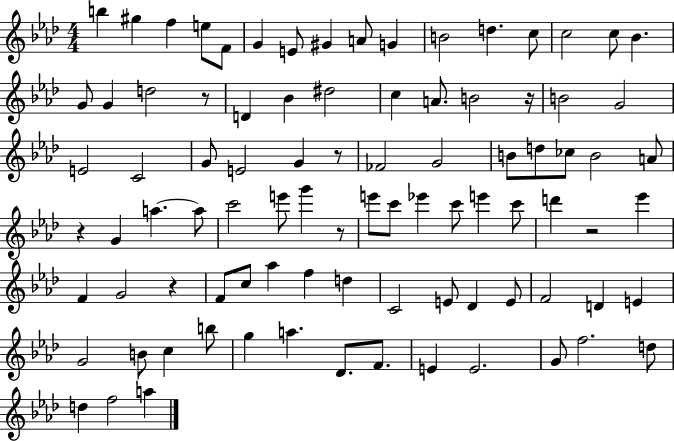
{
  \clef treble
  \numericTimeSignature
  \time 4/4
  \key aes \major
  b''4 gis''4 f''4 e''8 f'8 | g'4 e'8 gis'4 a'8 g'4 | b'2 d''4. c''8 | c''2 c''8 bes'4. | \break g'8 g'4 d''2 r8 | d'4 bes'4 dis''2 | c''4 a'8. b'2 r16 | b'2 g'2 | \break e'2 c'2 | g'8 e'2 g'4 r8 | fes'2 g'2 | b'8 d''8 ces''8 b'2 a'8 | \break r4 g'4 a''4.~ a''8 | c'''2 e'''8 g'''4 r8 | e'''8 c'''8 ees'''4 c'''8 e'''4 c'''8 | d'''4 r2 ees'''4 | \break f'4 g'2 r4 | f'8 c''8 aes''4 f''4 d''4 | c'2 e'8 des'4 e'8 | f'2 d'4 e'4 | \break g'2 b'8 c''4 b''8 | g''4 a''4. des'8. f'8. | e'4 e'2. | g'8 f''2. d''8 | \break d''4 f''2 a''4 | \bar "|."
}